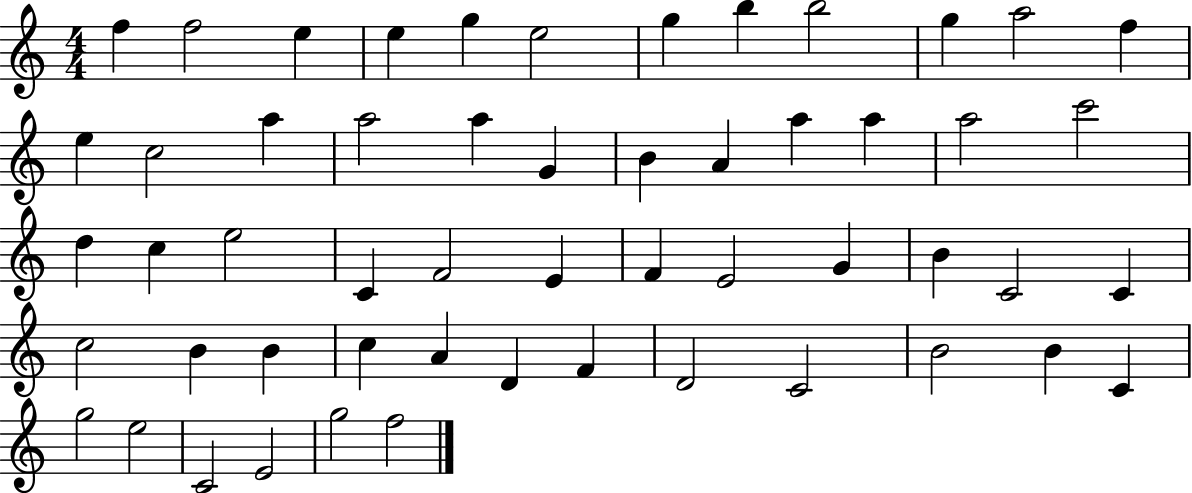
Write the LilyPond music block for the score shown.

{
  \clef treble
  \numericTimeSignature
  \time 4/4
  \key c \major
  f''4 f''2 e''4 | e''4 g''4 e''2 | g''4 b''4 b''2 | g''4 a''2 f''4 | \break e''4 c''2 a''4 | a''2 a''4 g'4 | b'4 a'4 a''4 a''4 | a''2 c'''2 | \break d''4 c''4 e''2 | c'4 f'2 e'4 | f'4 e'2 g'4 | b'4 c'2 c'4 | \break c''2 b'4 b'4 | c''4 a'4 d'4 f'4 | d'2 c'2 | b'2 b'4 c'4 | \break g''2 e''2 | c'2 e'2 | g''2 f''2 | \bar "|."
}